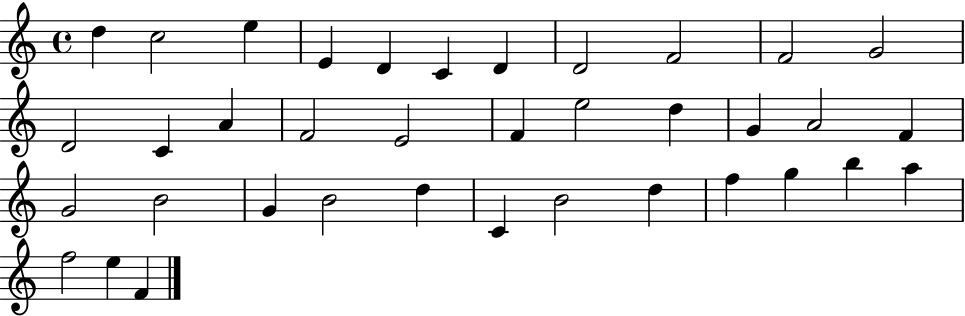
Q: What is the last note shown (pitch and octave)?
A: F4